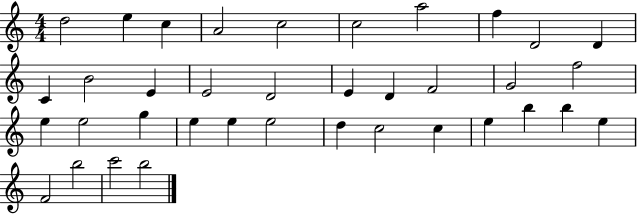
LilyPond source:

{
  \clef treble
  \numericTimeSignature
  \time 4/4
  \key c \major
  d''2 e''4 c''4 | a'2 c''2 | c''2 a''2 | f''4 d'2 d'4 | \break c'4 b'2 e'4 | e'2 d'2 | e'4 d'4 f'2 | g'2 f''2 | \break e''4 e''2 g''4 | e''4 e''4 e''2 | d''4 c''2 c''4 | e''4 b''4 b''4 e''4 | \break f'2 b''2 | c'''2 b''2 | \bar "|."
}